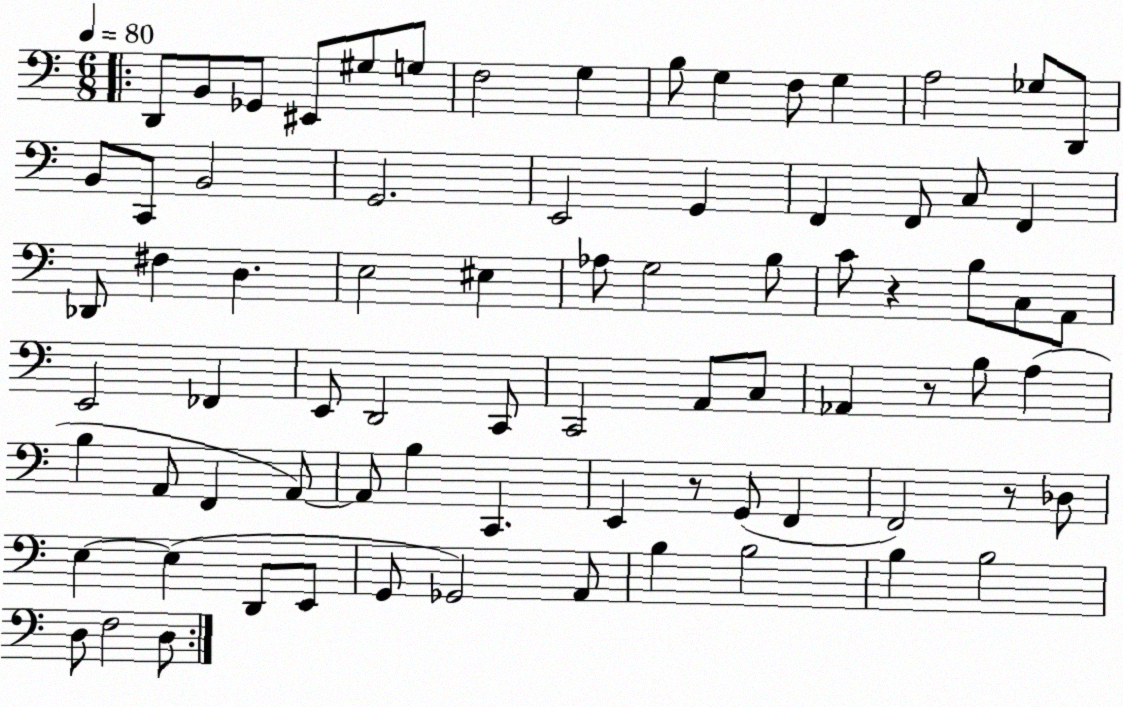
X:1
T:
M:6/8
L:1/8
Q:1/4=80
K:C clef=bass
|: D,, B,, _G,, ^E,, ^G, =G, | F,4 G,2 | B, G,2 F, G,2 | A,4 _G, D,, |
B,, C,, B,,4 | G,,6 | E,,4 G,,2 | F,,2 F,, C, F,,2 |
_D,, ^F,2 =D,3 | E,4 ^E,2 | _A, G,4 B, | C z2 B, C, A,, |
E,,4 _F,,2 | E,, D,,4 C,, | C,,4 A,, C, | _A,,2 z B, (=A,2 |
B,2 A,, F,,2 A,,-) | A,, B,2 C,,3 | E,,2 z (G,, F,,2 | F,,4) z _D, |
E,2- (E,2 D,, E,, | G,, _G,,4) A,, | B,2 B,4 | B,2 B,4 |
D, F,4 D, :|